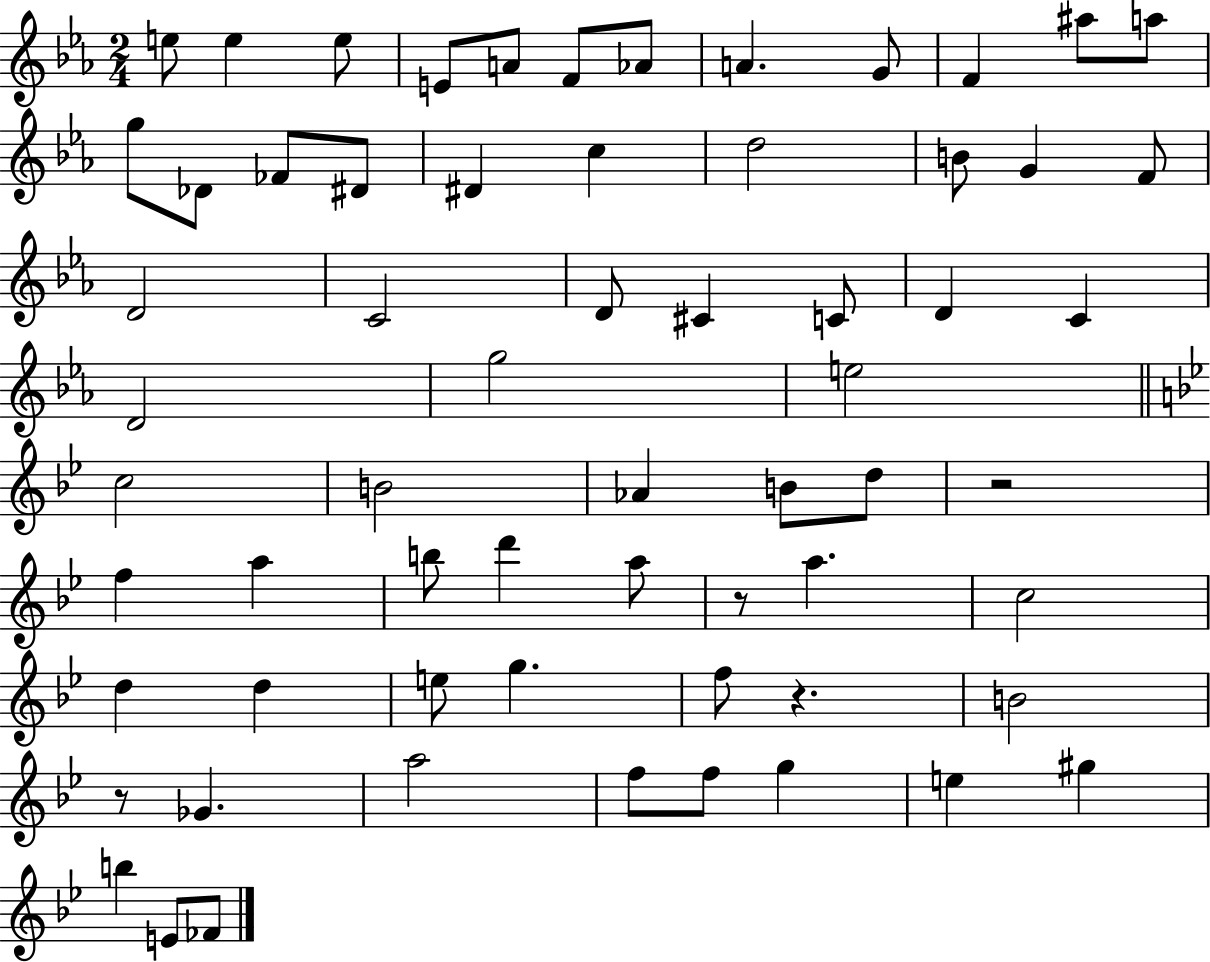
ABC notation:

X:1
T:
M:2/4
L:1/8
K:Eb
=e =e2 =e | =E =A F _A | =A3 G | F2 ^a =a |
g _D _F ^D | ^D2 c2 | d4 | =B G2 F |
D4 | C4 | D ^C2 =C | D2 C2 |
D4 | g4 | =e4 ||
K:Bb
c4 | =B4 | _A2 =B d | z4 |
f2 a2 | =b d'2 a | z a3 | c4 |
d2 d2 | =e g3 | f z3 | =B4 |
z _G3 | a4 | f f g2 | =e2 ^g2 |
=b2 =E _F |]